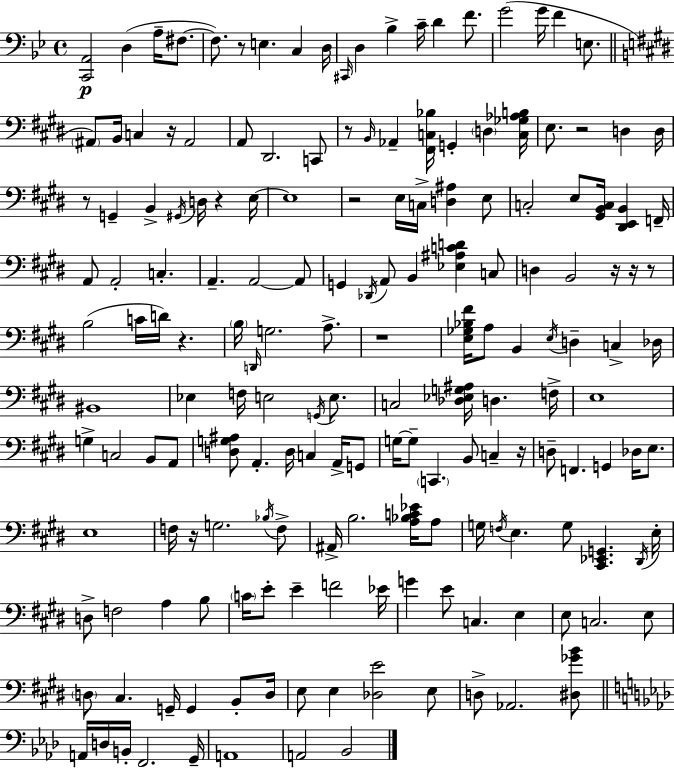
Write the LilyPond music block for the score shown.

{
  \clef bass
  \time 4/4
  \defaultTimeSignature
  \key bes \major
  <c, a,>2\p d4( a16-- fis8.~ | fis8.) r8 e4. c4 d16 | \grace { cis,16 } d4 bes4-> c'16-- d'4 f'8. | g'2( g'16 f'4 e8. | \break \bar "||" \break \key e \major \parenthesize ais,8) b,16 c4 r16 ais,2 | a,8 dis,2. c,8 | r8 \grace { b,16 } aes,4-- <fis, c bes>16 g,4-. \parenthesize d4 <c ges aes b>16 | e8. r2 d4 d16 | \break r8 g,4-- b,4-> \acciaccatura { gis,16 } d16 r4 e16~ | e1 | r2 e16 c16-> <d ais>4 e8 | c2-. e8 <gis, b, c>16 <dis, e, b,>4 f,16-- | \break a,8 a,2-. c4.-. | a,4.-- a,2~ a,8 | g,4 \acciaccatura { des,16 } a,8 b,4 <ees ais c' d'>4 c8 | d4 b,2 r16 r16 r8 | \break b2( c'16 d'16) r4. | \parenthesize b16 \grace { d,16 } g2. a8.-> | r1 | <e ges bes fis'>16 a8 b,4 \acciaccatura { e16 } d4-- c4-> des16 | \break bis,1 | ees4 f16 e2 \acciaccatura { g,16 } e8. | c2 <des ees g ais>16 d4. f16-> | e1 | \break g4-> c2 b,8 a,8 | <d g ais>8 a,4.-. d16 c4 a,16-> g,8 | g16~ g8-- \parenthesize c,4. b,8 c4-- r16 | d8-- f,4. g,4 des16 e8. | \break e1 | f16 r16 g2. \acciaccatura { bes16 } f8-> | ais,16-> b2. <a bes c' ees'>16 a8 | g16 \acciaccatura { f16 } e4. g8 <cis, ees, g,>4. \acciaccatura { dis,16 } e16-. | \break d8-> f2 a4 b8 | \parenthesize c'16 e'8-. e'4-- f'2 ees'16 | g'4 e'8 c4. e4 | e8 c2. e8 | \break \parenthesize d8 cis4. g,16-- g,4 b,8-. d16 | e8 e4 <des e'>2 e8 | d8-> aes,2. <dis ges' b'>8 | \bar "||" \break \key aes \major a,16 d16 b,16-. f,2. g,16-- | a,1 | a,2 bes,2 | \bar "|."
}